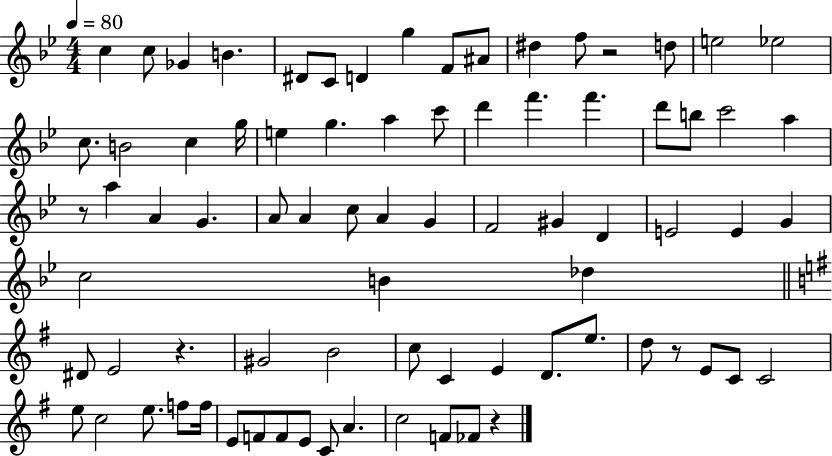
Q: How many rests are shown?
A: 5